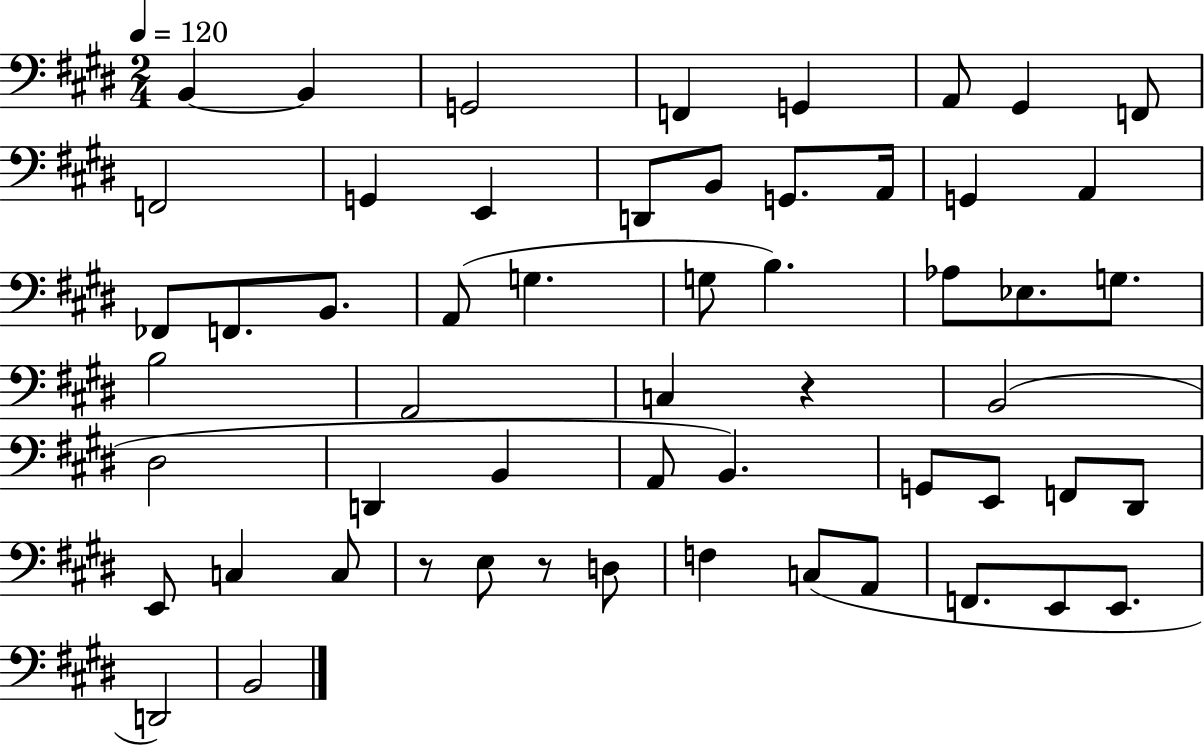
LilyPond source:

{
  \clef bass
  \numericTimeSignature
  \time 2/4
  \key e \major
  \tempo 4 = 120
  b,4~ b,4 | g,2 | f,4 g,4 | a,8 gis,4 f,8 | \break f,2 | g,4 e,4 | d,8 b,8 g,8. a,16 | g,4 a,4 | \break fes,8 f,8. b,8. | a,8( g4. | g8 b4.) | aes8 ees8. g8. | \break b2 | a,2 | c4 r4 | b,2( | \break dis2 | d,4 b,4 | a,8 b,4.) | g,8 e,8 f,8 dis,8 | \break e,8 c4 c8 | r8 e8 r8 d8 | f4 c8( a,8 | f,8. e,8 e,8. | \break d,2) | b,2 | \bar "|."
}